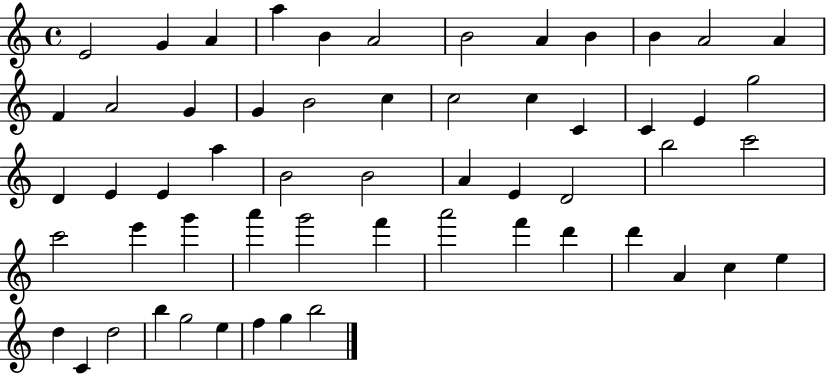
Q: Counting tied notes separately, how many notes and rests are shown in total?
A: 57